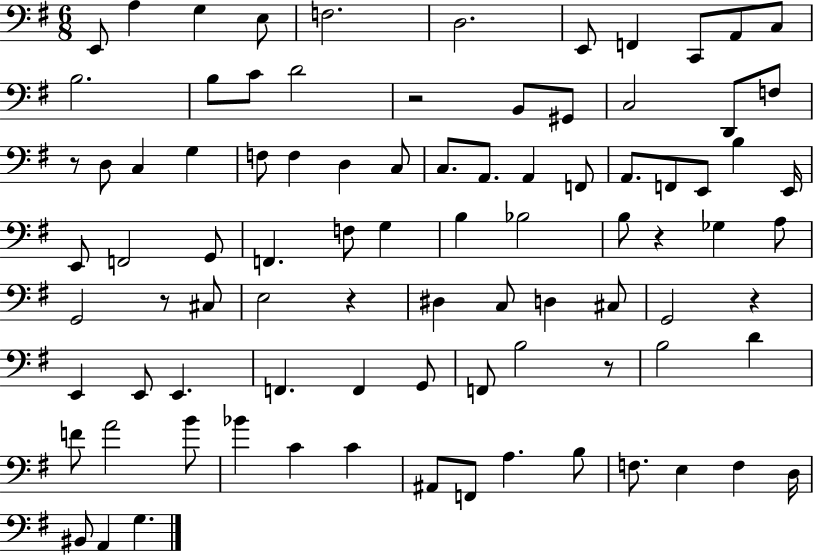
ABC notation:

X:1
T:
M:6/8
L:1/8
K:G clef=bass
E,, A,2 G,2 E, | =F,6 | D,6 | E,, =F,,2 C,, A,, C, |
B,6 | B, C D4 | z4 B,, ^G,, | C,4 D,, =F, |
z D, C,2 G,2 | =F, =F,2 D,2 C, | C,3/2 A,,3/2 A,,2 =F,, | A,,3/2 =F,, E,, B,2 E,,/2 |
E,, =F,,4 G,, | =F,,3 =F, G,2 | B,2 _B,4 | B, z2 _G,2 A, |
G,,4 z ^C, | E,4 z2 | ^D,2 C, =D,2 ^C, | G,,4 z2 |
E,,2 E,, E,,3 | =F,,3 =F,,2 G,, | =F,, B,4 z | B,4 D2 |
=F A4 B | _B2 C2 C2 | ^A,, =F,, =A,3 B, | =F,3/2 E,2 =F,2 D,/2 |
^B,, A,,2 G,3 |]